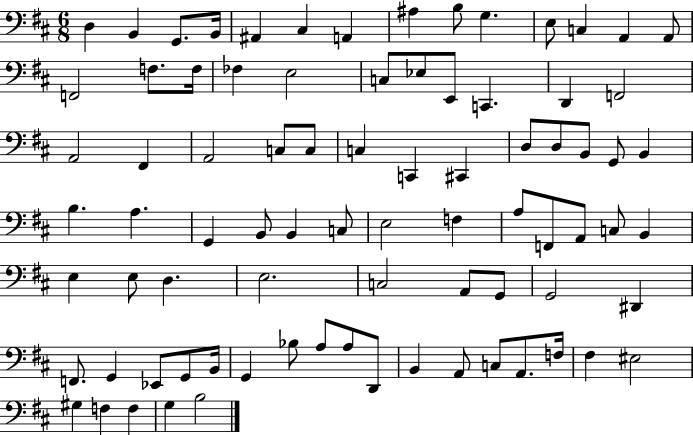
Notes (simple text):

D3/q B2/q G2/e. B2/s A#2/q C#3/q A2/q A#3/q B3/e G3/q. E3/e C3/q A2/q A2/e F2/h F3/e. F3/s Fb3/q E3/h C3/e Eb3/e E2/e C2/q. D2/q F2/h A2/h F#2/q A2/h C3/e C3/e C3/q C2/q C#2/q D3/e D3/e B2/e G2/e B2/q B3/q. A3/q. G2/q B2/e B2/q C3/e E3/h F3/q A3/e F2/e A2/e C3/e B2/q E3/q E3/e D3/q. E3/h. C3/h A2/e G2/e G2/h D#2/q F2/e. G2/q Eb2/e G2/e B2/s G2/q Bb3/e A3/e A3/e D2/e B2/q A2/e C3/e A2/e. F3/s F#3/q E#3/h G#3/q F3/q F3/q G3/q B3/h